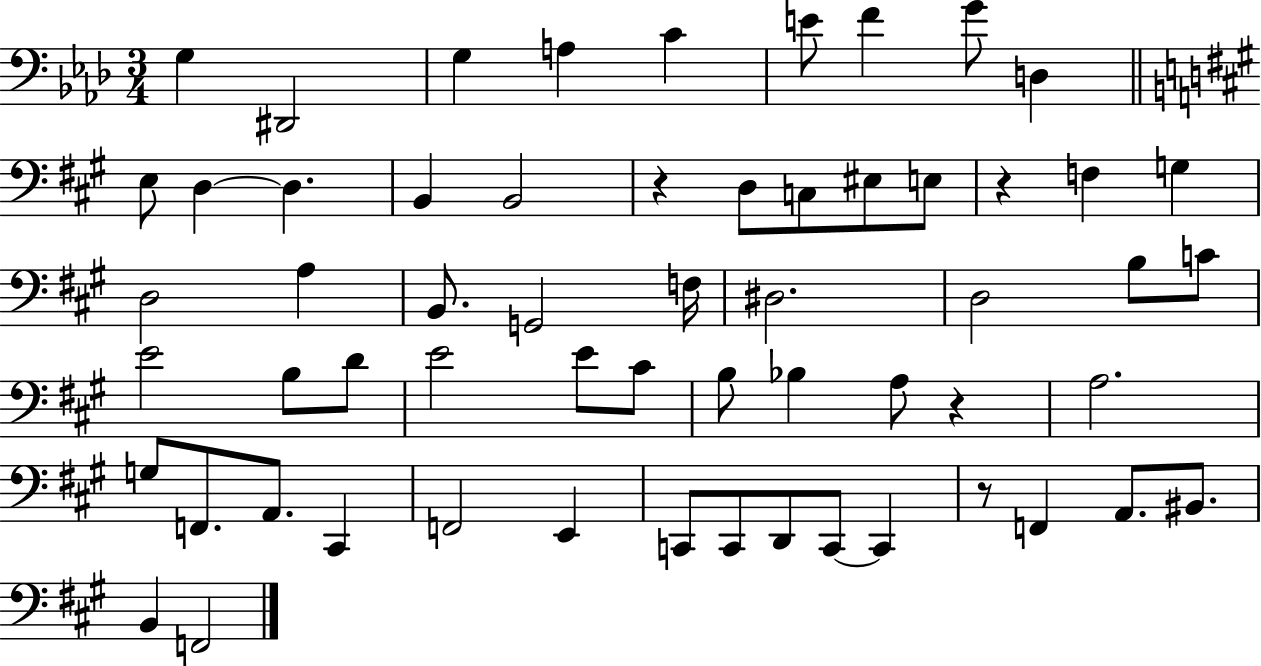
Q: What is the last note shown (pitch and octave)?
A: F2